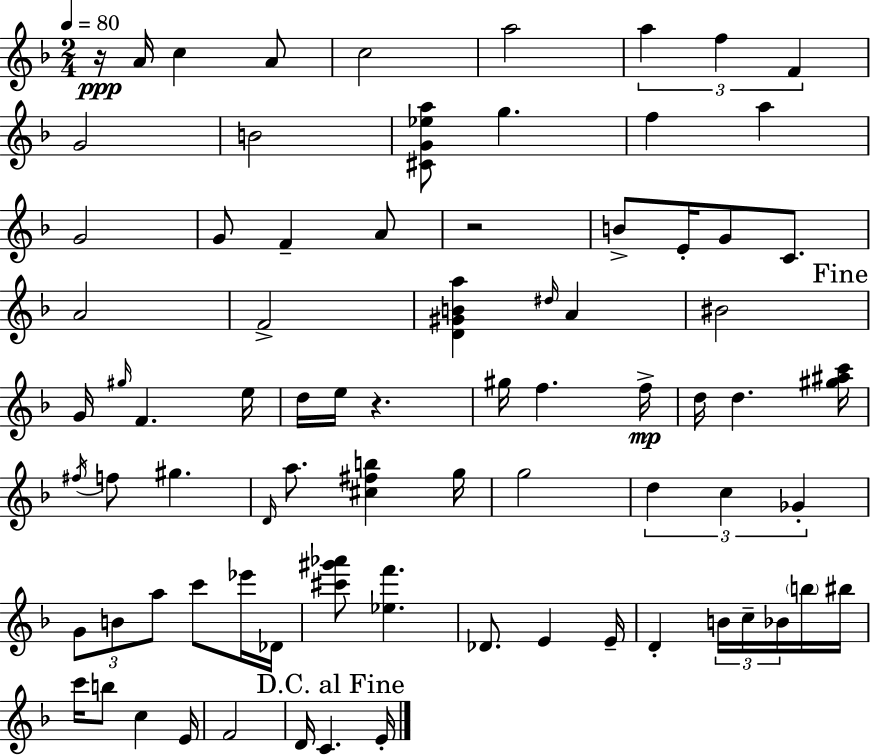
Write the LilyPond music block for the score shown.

{
  \clef treble
  \numericTimeSignature
  \time 2/4
  \key d \minor
  \tempo 4 = 80
  r16\ppp a'16 c''4 a'8 | c''2 | a''2 | \tuplet 3/2 { a''4 f''4 f'4 } | \break g'2 | b'2 | <cis' g' ees'' a''>8 g''4. | f''4 a''4 | \break g'2 | g'8 f'4-- a'8 | r2 | b'8-> e'16-. g'8 c'8. | \break a'2 | f'2-> | <d' gis' b' a''>4 \grace { dis''16 } a'4 | bis'2 | \break \once \override Score.RehearsalMark.break-visibility = #begin-of-line-invisible \once \override Score.RehearsalMark.self-alignment-X = #RIGHT \mark "Fine" g'16 \grace { gis''16 } f'4. e''16 | d''16 e''16 r4. | gis''16 f''4. f''16->\mp | d''16 d''4. <gis'' ais'' c'''>16 | \break \acciaccatura { fis''16 } f''8 gis''4. | \grace { d'16 } a''8. <cis'' fis'' b''>4 g''16 | g''2 | \tuplet 3/2 { d''4 c''4 ges'4-. } | \break \tuplet 3/2 { g'8 b'8 a''8 } c'''8 ees'''16 des'16 | <cis''' gis''' aes'''>8 <ees'' f'''>4. | des'8. e'4 e'16-- | d'4-. \tuplet 3/2 { b'16 c''16-- bes'16 } \parenthesize b''16 bis''16 | \break c'''16 b''8 c''4 e'16 | f'2 | d'16 c'4. e'16-. | \once \override Score.RehearsalMark.break-visibility = #begin-of-line-invisible \once \override Score.RehearsalMark.self-alignment-X = #RIGHT \mark "D.C. al Fine" \bar "|."
}